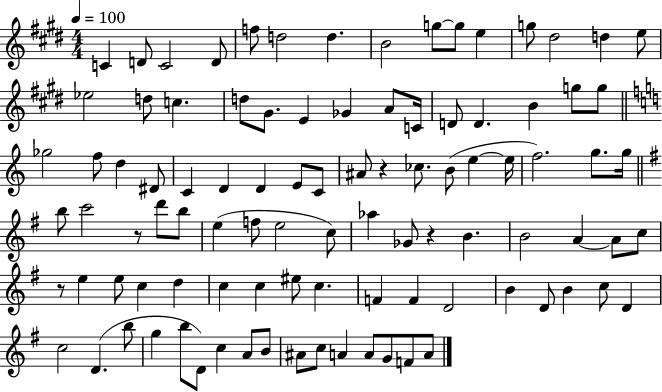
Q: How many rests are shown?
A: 4